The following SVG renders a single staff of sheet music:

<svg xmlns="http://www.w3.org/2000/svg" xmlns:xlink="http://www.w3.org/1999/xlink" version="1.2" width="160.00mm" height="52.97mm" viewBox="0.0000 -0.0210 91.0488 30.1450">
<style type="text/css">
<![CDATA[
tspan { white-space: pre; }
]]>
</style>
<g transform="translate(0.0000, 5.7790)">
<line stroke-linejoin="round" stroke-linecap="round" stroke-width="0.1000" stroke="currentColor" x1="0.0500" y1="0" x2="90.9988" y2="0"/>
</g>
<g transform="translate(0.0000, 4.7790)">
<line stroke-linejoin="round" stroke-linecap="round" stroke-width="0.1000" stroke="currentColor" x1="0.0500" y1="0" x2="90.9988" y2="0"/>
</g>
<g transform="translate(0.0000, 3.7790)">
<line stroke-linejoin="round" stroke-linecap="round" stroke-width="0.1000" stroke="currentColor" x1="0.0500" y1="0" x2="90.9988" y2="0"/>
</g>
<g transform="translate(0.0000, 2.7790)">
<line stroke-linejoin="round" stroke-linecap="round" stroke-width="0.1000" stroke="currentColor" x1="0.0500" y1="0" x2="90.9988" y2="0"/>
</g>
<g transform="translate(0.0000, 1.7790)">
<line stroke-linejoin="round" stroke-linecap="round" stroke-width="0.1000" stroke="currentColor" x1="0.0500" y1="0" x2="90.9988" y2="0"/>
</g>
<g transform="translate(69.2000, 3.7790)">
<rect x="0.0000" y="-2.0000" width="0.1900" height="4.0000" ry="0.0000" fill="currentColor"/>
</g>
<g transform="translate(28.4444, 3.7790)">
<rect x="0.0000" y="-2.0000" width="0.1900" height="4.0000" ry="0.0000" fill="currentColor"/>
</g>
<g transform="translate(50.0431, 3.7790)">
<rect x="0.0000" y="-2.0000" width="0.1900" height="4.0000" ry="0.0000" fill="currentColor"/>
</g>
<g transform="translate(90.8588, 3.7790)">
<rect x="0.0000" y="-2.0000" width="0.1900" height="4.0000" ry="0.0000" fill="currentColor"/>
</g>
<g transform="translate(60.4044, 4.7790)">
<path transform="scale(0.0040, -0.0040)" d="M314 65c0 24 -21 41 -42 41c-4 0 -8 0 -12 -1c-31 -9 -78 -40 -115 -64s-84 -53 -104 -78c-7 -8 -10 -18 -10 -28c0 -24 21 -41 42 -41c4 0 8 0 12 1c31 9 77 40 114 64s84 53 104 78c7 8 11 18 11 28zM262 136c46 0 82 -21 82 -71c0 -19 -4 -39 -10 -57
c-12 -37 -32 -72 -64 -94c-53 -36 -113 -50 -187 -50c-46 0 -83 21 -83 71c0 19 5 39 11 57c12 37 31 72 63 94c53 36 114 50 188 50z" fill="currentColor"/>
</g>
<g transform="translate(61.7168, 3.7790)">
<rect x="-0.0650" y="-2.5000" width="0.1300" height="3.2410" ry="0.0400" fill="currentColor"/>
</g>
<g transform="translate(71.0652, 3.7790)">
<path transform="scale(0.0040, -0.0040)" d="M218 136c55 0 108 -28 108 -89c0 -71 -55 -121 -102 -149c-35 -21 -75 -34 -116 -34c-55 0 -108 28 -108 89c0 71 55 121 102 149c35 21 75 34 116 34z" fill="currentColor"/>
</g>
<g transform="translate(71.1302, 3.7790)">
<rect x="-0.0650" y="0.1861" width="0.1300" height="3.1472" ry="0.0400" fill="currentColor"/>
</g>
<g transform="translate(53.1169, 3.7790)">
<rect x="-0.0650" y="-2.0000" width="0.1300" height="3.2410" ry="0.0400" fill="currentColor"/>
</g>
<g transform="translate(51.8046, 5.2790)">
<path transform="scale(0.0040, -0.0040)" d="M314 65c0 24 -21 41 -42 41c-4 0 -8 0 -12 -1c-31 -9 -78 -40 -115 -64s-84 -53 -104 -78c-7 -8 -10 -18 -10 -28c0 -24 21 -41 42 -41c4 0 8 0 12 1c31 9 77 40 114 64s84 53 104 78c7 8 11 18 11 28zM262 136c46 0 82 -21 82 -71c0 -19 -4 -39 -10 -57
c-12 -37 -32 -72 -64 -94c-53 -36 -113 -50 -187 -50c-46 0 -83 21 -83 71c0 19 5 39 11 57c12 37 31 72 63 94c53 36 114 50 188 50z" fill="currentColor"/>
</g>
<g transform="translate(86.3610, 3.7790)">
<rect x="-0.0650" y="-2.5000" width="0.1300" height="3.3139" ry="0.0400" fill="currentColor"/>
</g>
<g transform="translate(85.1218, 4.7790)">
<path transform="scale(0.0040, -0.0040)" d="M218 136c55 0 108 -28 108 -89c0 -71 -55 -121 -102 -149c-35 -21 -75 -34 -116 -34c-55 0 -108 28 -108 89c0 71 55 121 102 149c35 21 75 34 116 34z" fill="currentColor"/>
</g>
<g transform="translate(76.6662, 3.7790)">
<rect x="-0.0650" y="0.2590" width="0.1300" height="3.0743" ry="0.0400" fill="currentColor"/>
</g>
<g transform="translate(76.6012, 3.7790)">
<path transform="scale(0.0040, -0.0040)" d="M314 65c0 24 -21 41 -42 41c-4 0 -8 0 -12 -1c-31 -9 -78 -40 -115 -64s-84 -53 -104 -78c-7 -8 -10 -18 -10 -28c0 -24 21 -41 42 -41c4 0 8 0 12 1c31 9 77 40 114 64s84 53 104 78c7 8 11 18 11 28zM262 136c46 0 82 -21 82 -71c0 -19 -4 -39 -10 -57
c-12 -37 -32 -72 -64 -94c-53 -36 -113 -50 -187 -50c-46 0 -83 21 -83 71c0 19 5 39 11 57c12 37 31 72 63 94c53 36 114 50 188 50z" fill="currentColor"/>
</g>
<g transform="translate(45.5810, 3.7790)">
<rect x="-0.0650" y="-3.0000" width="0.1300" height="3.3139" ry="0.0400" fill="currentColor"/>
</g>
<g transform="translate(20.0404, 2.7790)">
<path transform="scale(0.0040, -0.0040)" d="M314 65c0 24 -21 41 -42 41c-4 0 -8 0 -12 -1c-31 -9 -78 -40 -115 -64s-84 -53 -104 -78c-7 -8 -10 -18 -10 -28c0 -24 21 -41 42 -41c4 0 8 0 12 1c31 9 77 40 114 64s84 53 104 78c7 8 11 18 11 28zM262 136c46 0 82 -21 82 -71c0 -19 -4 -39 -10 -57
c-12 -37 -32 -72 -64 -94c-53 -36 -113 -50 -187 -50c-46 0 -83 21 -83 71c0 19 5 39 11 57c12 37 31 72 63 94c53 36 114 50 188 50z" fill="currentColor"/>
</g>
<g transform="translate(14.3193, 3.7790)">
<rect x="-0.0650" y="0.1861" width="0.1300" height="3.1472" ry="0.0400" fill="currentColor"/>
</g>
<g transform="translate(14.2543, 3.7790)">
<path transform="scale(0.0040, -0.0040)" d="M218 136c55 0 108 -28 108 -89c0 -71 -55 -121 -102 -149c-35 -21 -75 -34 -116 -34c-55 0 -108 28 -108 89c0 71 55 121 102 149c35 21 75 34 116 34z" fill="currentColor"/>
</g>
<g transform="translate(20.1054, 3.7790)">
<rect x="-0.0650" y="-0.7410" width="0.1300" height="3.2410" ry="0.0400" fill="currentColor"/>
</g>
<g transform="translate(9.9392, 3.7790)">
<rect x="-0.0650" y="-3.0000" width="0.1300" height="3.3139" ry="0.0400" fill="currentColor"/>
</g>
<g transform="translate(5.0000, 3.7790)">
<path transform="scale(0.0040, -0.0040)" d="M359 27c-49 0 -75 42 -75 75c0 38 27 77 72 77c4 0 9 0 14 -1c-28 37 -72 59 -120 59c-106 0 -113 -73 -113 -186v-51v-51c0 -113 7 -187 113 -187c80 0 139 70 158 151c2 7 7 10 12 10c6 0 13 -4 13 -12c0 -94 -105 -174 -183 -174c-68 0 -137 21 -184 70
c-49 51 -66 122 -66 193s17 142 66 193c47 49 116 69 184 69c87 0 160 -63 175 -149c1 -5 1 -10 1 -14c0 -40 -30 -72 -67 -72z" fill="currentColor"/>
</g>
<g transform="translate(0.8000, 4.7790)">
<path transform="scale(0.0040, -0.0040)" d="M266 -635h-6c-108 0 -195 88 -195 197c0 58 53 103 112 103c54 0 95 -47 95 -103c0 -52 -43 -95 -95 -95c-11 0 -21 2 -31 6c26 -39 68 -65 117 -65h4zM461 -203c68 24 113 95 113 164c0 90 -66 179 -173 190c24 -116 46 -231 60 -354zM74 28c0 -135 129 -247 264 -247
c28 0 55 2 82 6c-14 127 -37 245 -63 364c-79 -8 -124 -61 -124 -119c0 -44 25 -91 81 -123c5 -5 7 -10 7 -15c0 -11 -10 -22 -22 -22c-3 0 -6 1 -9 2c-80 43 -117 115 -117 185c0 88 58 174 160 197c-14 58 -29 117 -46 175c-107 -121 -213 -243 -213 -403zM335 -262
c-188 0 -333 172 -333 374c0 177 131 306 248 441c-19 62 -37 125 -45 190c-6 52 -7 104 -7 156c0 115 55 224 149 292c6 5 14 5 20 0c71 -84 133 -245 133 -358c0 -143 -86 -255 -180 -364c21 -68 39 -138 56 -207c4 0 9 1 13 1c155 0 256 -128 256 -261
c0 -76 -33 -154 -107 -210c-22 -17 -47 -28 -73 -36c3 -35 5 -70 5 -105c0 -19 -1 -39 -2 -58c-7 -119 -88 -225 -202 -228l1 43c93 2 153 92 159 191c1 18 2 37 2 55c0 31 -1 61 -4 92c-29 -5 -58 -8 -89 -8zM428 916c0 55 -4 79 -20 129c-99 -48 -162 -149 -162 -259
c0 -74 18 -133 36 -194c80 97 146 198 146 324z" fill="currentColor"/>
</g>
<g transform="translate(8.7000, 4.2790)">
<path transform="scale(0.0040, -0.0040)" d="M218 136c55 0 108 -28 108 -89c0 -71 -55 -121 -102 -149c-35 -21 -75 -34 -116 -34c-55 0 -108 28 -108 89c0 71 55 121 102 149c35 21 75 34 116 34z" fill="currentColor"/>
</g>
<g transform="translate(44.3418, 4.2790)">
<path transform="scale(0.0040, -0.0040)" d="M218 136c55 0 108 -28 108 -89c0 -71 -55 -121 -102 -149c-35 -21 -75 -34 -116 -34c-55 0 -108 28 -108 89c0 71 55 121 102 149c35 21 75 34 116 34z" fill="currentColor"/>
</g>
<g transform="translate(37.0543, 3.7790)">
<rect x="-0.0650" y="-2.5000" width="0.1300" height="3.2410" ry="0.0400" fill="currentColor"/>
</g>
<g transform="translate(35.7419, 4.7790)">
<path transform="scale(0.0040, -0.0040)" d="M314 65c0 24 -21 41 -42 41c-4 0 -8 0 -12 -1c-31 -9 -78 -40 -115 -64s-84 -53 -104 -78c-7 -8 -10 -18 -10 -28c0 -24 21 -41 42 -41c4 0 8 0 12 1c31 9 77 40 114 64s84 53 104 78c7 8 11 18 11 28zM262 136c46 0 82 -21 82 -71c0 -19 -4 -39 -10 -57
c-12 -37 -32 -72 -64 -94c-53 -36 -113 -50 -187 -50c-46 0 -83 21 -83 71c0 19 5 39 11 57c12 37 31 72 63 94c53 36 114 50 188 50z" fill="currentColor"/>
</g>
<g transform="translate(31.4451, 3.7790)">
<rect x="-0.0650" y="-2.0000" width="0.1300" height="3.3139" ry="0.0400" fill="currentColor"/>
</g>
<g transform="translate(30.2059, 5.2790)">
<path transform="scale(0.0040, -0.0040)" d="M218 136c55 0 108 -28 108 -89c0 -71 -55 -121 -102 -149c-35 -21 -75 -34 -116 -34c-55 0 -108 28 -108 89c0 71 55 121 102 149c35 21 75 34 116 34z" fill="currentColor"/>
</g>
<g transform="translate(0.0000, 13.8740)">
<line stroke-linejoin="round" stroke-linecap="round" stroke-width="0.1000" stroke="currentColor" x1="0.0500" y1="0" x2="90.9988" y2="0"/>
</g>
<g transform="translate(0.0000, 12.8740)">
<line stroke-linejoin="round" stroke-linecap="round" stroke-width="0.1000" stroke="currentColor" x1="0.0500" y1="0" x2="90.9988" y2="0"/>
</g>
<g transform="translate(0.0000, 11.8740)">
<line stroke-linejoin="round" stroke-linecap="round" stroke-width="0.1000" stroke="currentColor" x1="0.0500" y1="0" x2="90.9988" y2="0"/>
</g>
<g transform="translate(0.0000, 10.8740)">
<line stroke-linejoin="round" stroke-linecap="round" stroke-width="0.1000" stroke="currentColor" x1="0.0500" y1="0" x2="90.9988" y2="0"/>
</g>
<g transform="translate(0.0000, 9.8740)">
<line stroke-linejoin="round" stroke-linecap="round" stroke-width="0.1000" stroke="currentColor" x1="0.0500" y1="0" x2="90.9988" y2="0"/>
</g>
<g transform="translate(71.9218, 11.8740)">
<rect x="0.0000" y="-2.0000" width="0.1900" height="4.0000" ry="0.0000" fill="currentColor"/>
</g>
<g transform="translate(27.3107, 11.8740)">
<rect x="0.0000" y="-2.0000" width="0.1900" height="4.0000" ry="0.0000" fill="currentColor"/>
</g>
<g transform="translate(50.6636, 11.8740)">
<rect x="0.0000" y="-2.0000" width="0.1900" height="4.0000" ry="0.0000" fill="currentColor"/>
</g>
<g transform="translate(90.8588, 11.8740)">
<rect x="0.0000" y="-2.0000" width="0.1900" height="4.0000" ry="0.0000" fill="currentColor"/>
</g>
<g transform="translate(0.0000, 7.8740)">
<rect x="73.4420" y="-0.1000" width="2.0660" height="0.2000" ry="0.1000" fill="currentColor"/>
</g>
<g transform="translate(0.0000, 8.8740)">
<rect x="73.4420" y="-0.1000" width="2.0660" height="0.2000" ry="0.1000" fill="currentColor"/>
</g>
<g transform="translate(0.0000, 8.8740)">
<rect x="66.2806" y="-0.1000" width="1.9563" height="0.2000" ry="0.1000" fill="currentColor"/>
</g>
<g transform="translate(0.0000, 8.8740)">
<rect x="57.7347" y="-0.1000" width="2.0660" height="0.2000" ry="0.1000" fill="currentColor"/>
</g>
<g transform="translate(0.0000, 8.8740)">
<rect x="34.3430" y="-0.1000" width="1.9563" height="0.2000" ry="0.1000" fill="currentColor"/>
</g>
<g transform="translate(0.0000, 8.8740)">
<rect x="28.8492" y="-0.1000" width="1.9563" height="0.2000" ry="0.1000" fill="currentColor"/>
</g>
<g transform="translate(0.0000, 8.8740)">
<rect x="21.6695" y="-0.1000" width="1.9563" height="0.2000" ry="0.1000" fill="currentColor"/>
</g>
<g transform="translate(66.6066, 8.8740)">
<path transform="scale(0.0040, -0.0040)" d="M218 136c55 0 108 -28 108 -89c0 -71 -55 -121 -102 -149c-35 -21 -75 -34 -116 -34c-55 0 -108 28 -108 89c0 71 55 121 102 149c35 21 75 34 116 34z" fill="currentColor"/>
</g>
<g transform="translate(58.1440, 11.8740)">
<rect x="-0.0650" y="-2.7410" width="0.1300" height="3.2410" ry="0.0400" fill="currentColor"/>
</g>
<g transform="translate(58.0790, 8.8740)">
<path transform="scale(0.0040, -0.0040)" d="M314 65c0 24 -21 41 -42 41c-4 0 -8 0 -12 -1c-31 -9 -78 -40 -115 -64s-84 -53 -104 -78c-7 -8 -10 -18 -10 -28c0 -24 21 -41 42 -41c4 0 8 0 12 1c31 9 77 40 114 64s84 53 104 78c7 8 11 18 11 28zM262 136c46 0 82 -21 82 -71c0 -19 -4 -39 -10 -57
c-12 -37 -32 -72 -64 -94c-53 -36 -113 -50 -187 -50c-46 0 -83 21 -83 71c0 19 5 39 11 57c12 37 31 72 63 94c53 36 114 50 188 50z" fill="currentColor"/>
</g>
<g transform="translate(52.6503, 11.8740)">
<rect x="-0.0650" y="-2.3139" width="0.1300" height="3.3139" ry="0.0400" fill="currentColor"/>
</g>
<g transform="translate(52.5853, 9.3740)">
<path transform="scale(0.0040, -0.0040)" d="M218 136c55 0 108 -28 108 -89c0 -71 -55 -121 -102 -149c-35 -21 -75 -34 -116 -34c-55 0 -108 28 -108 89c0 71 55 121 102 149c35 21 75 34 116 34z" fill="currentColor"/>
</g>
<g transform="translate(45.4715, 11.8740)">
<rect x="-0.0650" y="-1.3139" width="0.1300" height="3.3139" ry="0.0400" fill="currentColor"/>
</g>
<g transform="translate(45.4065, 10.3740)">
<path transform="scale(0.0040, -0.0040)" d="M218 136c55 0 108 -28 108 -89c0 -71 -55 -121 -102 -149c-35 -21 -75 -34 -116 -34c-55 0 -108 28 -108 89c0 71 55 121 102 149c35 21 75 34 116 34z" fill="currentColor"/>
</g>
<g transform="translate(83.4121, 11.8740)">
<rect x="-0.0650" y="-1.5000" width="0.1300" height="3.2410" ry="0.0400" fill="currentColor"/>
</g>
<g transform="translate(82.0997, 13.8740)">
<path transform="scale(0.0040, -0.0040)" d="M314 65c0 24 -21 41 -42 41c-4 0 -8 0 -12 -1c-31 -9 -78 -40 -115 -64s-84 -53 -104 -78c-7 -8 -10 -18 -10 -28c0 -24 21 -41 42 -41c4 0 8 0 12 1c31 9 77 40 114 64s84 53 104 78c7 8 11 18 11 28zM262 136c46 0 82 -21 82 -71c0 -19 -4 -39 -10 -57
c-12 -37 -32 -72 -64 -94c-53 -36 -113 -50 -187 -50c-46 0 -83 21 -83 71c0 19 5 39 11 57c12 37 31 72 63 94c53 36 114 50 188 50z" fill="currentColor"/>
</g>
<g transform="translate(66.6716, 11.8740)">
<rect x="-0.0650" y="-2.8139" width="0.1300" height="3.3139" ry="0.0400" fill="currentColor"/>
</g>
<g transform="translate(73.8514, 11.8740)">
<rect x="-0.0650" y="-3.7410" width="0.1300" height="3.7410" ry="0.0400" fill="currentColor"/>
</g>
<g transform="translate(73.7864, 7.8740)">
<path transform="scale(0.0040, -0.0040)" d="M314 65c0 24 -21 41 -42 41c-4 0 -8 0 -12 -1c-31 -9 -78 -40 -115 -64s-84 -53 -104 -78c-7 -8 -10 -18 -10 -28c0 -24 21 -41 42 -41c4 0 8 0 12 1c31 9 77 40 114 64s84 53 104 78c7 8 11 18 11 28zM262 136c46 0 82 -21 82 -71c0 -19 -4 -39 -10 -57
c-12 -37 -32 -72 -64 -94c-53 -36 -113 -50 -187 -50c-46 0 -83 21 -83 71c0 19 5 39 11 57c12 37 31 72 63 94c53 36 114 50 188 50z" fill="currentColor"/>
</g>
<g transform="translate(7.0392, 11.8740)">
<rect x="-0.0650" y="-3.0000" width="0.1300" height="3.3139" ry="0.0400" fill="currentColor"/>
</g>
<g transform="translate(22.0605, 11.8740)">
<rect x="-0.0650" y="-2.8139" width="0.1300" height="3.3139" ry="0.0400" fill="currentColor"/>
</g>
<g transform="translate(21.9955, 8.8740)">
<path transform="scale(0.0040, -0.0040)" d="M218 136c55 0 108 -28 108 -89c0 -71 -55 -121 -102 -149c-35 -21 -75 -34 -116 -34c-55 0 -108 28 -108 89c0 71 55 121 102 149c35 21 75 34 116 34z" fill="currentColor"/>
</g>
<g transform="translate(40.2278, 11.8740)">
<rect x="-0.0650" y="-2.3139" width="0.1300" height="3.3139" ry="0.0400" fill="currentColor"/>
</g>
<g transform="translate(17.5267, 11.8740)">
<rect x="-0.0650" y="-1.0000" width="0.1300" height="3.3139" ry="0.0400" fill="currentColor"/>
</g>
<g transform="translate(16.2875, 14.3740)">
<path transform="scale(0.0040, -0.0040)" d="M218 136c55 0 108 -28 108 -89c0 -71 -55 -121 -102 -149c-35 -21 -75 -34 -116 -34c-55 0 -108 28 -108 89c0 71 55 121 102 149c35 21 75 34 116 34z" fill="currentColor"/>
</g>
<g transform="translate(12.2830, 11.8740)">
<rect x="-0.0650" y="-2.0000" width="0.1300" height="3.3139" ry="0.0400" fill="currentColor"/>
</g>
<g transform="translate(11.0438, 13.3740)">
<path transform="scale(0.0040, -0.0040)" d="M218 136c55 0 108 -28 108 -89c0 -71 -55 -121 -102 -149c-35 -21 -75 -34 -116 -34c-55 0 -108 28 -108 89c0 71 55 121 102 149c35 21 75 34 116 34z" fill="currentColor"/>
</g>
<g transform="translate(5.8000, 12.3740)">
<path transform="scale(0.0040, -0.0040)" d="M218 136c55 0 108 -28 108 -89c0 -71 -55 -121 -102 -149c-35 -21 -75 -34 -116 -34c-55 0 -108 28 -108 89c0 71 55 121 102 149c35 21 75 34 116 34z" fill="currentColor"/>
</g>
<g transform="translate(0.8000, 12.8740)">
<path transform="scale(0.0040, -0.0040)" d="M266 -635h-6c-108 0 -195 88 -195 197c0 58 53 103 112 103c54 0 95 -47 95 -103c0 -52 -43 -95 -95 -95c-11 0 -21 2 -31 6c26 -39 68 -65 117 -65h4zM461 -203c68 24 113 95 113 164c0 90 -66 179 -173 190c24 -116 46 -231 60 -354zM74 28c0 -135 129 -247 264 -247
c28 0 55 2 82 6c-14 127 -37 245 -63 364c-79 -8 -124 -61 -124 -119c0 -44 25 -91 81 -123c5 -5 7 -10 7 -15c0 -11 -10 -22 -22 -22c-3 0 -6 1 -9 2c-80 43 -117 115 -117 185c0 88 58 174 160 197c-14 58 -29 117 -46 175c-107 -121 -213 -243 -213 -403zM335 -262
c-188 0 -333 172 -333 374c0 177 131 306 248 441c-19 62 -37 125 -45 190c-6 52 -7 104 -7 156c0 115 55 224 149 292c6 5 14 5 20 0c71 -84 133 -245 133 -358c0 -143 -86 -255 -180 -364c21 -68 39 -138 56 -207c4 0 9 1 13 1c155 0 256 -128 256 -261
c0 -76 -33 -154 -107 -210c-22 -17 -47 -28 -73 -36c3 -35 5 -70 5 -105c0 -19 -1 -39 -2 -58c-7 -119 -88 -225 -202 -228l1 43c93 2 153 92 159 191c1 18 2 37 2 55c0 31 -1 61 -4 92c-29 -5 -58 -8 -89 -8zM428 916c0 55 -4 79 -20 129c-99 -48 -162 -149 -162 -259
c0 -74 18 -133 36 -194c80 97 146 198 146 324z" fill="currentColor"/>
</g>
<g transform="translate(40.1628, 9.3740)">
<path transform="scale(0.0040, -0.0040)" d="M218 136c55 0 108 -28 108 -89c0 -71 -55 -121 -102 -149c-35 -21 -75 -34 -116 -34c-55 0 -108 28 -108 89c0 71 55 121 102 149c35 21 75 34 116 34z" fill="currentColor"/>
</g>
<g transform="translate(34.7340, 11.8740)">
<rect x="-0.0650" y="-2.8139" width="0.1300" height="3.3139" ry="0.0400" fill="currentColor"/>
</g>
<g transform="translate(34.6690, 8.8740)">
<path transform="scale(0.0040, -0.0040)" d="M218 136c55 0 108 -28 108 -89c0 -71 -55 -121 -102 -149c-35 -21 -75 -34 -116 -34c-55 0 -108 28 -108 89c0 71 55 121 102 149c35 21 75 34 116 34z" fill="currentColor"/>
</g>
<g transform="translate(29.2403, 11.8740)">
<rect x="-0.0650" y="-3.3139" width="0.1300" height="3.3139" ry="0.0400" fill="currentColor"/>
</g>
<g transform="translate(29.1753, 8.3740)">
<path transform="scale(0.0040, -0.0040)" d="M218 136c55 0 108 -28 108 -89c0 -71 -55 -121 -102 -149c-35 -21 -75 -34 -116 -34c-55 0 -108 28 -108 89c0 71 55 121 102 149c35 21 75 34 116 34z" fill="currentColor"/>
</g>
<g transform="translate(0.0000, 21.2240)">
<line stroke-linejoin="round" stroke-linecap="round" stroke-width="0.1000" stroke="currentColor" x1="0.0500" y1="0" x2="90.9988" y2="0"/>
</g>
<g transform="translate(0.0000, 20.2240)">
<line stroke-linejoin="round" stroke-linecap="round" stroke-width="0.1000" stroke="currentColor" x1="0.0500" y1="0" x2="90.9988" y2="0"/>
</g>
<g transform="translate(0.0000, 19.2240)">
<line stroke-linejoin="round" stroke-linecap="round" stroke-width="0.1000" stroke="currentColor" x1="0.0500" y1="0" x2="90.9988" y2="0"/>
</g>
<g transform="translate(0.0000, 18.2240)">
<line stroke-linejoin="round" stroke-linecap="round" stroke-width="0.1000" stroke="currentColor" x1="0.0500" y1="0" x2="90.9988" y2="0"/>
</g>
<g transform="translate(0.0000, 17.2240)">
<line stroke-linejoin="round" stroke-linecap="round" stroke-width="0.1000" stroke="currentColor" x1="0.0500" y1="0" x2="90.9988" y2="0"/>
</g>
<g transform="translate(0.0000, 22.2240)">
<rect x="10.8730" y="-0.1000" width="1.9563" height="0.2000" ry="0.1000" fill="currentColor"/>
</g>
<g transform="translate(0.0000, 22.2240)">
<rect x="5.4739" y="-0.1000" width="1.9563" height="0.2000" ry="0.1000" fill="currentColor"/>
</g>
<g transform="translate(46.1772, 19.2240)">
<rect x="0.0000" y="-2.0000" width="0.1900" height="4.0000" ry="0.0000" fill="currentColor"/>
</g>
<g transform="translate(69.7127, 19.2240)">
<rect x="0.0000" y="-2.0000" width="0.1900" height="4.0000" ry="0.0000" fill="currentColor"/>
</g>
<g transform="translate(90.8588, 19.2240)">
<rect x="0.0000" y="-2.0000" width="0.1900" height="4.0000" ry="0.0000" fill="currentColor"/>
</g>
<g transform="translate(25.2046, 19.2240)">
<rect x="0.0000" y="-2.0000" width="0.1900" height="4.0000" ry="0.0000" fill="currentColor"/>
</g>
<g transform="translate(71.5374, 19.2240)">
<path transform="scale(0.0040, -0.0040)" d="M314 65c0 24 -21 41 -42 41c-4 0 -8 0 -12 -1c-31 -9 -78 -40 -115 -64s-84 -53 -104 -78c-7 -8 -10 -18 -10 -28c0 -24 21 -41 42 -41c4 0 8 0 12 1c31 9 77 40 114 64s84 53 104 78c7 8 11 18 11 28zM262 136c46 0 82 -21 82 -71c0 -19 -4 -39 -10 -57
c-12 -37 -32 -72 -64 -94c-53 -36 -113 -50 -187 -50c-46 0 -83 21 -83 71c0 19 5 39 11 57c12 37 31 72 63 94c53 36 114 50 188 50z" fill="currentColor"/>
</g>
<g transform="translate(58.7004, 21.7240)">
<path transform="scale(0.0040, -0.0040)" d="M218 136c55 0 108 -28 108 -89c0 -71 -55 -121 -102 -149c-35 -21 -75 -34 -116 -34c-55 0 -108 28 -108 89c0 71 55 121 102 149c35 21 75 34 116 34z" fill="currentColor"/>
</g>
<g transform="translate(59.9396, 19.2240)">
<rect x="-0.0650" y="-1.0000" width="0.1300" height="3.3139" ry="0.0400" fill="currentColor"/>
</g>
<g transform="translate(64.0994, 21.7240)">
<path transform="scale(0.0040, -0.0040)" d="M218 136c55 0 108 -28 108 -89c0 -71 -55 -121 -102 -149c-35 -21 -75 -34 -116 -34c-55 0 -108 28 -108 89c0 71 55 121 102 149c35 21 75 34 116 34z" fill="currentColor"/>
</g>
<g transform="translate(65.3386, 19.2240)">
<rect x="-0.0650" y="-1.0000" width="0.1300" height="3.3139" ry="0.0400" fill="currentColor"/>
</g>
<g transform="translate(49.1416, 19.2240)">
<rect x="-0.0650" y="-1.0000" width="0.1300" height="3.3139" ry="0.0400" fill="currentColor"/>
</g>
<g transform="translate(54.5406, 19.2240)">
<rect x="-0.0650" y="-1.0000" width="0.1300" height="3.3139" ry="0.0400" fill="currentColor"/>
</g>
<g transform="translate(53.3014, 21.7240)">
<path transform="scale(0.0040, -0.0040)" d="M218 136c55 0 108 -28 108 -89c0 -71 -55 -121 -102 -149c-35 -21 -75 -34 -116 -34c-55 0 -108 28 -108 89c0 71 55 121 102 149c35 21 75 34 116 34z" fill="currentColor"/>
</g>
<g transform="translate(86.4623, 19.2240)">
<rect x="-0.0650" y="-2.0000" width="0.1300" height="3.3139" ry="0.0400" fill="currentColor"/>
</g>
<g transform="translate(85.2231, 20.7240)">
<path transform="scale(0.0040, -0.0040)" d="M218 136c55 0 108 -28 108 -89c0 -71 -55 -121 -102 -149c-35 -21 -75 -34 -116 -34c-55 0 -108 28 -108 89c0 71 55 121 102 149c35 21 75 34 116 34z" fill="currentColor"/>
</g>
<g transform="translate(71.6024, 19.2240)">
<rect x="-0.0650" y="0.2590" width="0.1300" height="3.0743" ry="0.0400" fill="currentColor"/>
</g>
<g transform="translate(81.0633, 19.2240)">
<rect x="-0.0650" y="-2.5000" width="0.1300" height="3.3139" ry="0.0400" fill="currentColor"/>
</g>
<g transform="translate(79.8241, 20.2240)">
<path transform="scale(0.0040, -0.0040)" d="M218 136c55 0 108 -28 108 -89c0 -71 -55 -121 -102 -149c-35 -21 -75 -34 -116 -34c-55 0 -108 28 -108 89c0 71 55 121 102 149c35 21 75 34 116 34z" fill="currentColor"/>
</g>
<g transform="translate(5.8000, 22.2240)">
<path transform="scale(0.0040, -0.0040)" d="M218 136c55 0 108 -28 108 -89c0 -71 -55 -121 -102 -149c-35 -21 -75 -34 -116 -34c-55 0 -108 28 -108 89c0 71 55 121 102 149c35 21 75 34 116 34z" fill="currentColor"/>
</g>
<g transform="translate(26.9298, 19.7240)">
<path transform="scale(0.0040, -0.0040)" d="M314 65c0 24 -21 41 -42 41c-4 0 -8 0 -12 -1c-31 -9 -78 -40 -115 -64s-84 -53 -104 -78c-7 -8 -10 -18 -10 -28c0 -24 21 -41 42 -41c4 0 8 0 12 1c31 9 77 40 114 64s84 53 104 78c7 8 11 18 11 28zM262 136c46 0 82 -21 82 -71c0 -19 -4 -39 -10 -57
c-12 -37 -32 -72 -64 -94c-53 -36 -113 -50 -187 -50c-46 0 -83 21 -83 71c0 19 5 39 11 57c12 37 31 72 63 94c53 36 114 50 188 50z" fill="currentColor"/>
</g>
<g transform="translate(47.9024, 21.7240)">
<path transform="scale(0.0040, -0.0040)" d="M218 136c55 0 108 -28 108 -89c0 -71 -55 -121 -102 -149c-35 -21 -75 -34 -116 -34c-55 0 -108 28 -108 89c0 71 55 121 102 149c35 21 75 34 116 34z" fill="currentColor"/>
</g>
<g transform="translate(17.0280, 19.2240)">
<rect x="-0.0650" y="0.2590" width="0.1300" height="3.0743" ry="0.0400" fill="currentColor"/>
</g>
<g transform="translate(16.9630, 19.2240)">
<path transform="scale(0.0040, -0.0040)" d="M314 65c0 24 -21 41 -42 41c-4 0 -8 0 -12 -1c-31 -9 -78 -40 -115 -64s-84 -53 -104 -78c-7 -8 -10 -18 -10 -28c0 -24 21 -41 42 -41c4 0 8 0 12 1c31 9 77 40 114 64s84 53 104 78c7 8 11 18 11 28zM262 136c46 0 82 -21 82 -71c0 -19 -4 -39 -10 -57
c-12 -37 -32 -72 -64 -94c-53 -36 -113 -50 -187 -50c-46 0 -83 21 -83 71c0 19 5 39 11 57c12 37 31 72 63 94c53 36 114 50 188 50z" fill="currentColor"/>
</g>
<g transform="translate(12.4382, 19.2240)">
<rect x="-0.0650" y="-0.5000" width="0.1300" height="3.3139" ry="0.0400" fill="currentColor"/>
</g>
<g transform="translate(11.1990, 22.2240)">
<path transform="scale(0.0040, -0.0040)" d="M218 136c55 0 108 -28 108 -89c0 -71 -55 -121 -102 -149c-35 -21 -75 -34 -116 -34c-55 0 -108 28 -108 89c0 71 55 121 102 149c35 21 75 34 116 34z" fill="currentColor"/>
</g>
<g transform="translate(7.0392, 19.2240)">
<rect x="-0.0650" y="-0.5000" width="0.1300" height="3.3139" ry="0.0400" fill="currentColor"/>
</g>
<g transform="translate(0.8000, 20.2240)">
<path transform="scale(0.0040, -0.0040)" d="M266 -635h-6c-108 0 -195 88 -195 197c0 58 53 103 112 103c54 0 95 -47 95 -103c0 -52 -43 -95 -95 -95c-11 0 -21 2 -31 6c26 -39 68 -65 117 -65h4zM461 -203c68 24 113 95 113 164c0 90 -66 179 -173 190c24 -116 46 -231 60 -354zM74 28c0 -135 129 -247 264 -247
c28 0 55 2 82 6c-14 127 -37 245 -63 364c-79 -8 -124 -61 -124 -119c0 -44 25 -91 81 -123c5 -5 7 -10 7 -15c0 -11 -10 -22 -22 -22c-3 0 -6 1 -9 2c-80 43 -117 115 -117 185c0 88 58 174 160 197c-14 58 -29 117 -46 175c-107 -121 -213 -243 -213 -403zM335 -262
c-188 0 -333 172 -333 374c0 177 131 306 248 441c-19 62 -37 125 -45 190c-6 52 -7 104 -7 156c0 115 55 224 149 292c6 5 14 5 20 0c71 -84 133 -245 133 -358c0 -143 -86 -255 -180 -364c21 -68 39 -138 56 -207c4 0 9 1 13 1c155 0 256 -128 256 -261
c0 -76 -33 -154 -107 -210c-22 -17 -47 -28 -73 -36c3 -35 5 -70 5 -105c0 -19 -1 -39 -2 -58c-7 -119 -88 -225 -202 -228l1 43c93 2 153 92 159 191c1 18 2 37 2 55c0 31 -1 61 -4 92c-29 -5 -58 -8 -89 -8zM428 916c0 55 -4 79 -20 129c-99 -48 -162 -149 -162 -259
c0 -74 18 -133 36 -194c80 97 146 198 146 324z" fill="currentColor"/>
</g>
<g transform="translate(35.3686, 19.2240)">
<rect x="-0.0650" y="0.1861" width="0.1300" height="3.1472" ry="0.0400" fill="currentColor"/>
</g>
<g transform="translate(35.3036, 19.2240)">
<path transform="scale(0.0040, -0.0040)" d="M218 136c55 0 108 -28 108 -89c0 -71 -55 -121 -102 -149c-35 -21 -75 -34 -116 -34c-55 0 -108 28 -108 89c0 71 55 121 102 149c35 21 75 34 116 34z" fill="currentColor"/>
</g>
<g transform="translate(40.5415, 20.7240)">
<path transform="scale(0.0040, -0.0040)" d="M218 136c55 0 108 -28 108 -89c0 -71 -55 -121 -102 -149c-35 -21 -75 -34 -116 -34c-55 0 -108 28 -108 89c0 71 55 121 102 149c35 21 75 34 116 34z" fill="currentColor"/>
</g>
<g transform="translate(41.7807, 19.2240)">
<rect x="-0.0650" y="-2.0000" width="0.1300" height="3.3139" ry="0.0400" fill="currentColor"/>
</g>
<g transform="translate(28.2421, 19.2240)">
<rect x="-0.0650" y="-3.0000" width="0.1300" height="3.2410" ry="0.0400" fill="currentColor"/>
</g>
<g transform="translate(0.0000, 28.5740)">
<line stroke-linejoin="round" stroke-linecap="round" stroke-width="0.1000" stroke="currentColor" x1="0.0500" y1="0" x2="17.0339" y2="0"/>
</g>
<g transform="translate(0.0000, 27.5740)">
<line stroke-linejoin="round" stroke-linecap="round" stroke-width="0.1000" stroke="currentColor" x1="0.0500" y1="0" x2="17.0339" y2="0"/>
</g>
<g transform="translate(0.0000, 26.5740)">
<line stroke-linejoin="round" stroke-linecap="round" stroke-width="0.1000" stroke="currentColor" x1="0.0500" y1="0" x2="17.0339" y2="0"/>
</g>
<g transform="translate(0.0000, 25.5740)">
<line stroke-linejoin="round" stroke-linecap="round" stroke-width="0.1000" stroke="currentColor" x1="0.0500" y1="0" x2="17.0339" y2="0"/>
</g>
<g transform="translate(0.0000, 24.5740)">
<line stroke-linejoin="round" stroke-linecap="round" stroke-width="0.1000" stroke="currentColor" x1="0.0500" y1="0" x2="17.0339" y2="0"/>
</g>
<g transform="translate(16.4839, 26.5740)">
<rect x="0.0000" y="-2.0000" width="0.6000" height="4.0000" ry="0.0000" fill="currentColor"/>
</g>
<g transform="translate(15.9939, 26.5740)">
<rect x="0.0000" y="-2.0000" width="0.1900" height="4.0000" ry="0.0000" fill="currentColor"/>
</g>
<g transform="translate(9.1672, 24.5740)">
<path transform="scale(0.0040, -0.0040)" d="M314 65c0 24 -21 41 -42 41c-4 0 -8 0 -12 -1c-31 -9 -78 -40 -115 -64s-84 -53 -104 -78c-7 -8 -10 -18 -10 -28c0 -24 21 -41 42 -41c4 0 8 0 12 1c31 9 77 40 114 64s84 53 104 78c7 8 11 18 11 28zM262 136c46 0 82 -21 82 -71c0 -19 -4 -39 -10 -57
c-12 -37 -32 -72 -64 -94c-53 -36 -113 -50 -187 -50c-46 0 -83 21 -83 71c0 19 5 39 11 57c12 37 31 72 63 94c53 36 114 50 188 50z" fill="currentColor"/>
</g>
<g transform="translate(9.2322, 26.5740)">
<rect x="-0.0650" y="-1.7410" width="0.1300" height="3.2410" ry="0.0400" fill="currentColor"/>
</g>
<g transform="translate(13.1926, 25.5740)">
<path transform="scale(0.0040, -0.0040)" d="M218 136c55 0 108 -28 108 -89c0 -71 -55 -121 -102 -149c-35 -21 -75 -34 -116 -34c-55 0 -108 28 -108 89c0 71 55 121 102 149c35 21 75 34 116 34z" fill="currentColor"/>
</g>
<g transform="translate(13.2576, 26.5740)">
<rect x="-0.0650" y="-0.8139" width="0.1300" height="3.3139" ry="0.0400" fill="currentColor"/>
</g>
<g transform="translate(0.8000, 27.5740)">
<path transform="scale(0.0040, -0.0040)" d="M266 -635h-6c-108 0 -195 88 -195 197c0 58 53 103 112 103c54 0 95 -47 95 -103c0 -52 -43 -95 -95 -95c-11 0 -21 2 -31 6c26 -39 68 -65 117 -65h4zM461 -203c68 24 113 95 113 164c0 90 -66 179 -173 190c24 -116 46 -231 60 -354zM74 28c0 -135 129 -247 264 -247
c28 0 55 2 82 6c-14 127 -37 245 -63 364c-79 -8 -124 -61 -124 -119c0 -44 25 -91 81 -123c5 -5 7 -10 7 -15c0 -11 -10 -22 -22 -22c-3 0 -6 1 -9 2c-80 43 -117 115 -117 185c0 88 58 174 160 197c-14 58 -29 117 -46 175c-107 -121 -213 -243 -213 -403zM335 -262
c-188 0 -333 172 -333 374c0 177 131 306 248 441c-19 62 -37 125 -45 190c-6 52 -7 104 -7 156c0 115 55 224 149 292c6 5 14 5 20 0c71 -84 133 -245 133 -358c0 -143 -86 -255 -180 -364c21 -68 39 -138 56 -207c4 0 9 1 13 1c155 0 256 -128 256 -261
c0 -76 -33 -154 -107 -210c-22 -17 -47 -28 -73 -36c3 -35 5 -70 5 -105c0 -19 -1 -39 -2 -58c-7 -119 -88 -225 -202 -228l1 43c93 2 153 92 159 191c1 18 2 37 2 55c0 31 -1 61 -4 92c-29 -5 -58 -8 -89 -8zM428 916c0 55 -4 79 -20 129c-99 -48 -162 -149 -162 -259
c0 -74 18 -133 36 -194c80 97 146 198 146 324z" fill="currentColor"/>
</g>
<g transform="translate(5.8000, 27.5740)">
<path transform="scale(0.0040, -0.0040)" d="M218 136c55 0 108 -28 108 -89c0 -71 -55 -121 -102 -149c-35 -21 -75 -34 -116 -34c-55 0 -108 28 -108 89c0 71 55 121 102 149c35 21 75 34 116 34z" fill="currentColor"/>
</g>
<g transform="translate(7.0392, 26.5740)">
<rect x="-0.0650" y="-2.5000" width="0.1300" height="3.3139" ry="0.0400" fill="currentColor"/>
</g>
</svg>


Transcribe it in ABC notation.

X:1
T:
M:C
L:1/8
K:C
A2 B2 d4 | F2 G4 A2 | F4 G4 | B2 B4 G2 |
A2 F2 D2 a2 | b2 a2 g2 e2 | g2 a4 a2 | c'4 E4 |
C2 C2 B4 | A4 B2 F2 | D2 D2 D2 D2 | B4 G2 F2 |
G2 f4 d2 |]